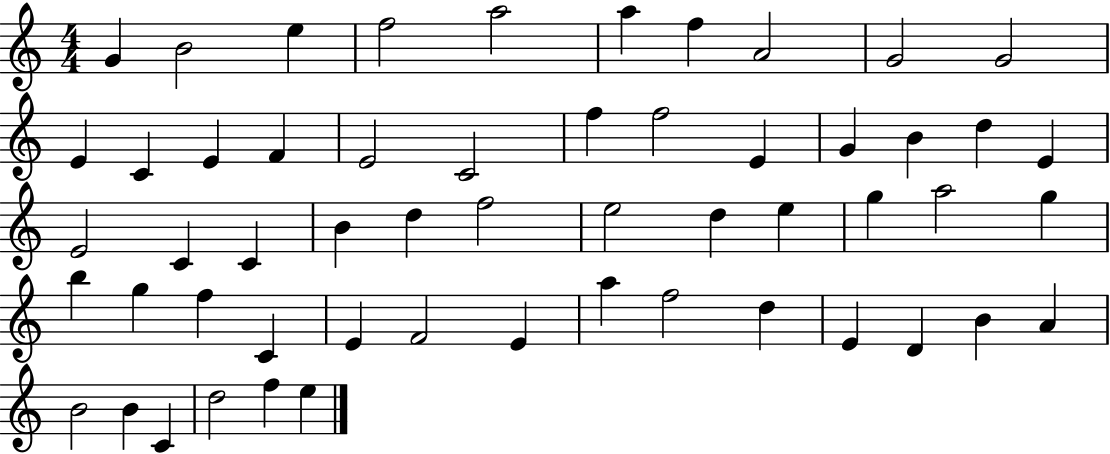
G4/q B4/h E5/q F5/h A5/h A5/q F5/q A4/h G4/h G4/h E4/q C4/q E4/q F4/q E4/h C4/h F5/q F5/h E4/q G4/q B4/q D5/q E4/q E4/h C4/q C4/q B4/q D5/q F5/h E5/h D5/q E5/q G5/q A5/h G5/q B5/q G5/q F5/q C4/q E4/q F4/h E4/q A5/q F5/h D5/q E4/q D4/q B4/q A4/q B4/h B4/q C4/q D5/h F5/q E5/q